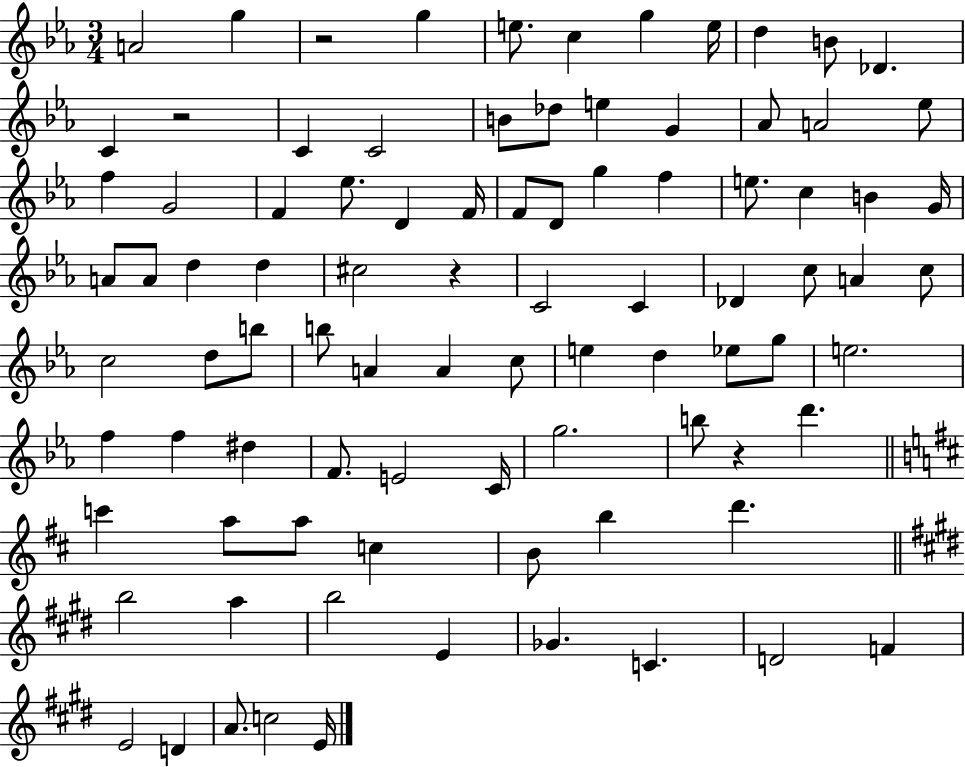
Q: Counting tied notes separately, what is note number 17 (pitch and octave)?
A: G4